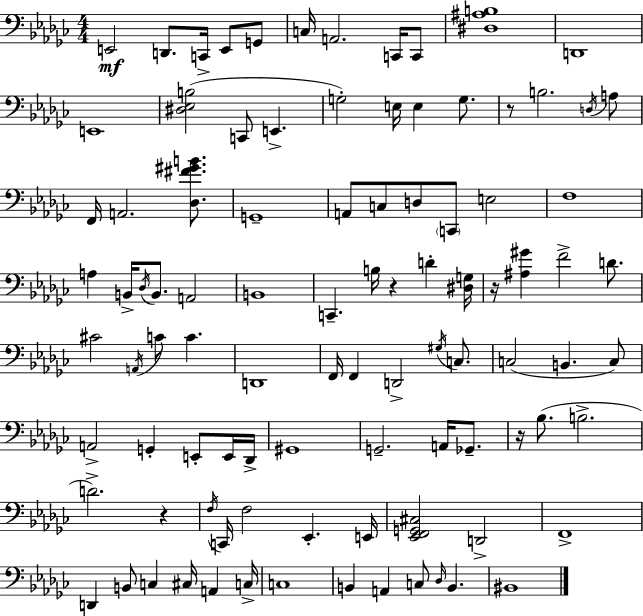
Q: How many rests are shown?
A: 5